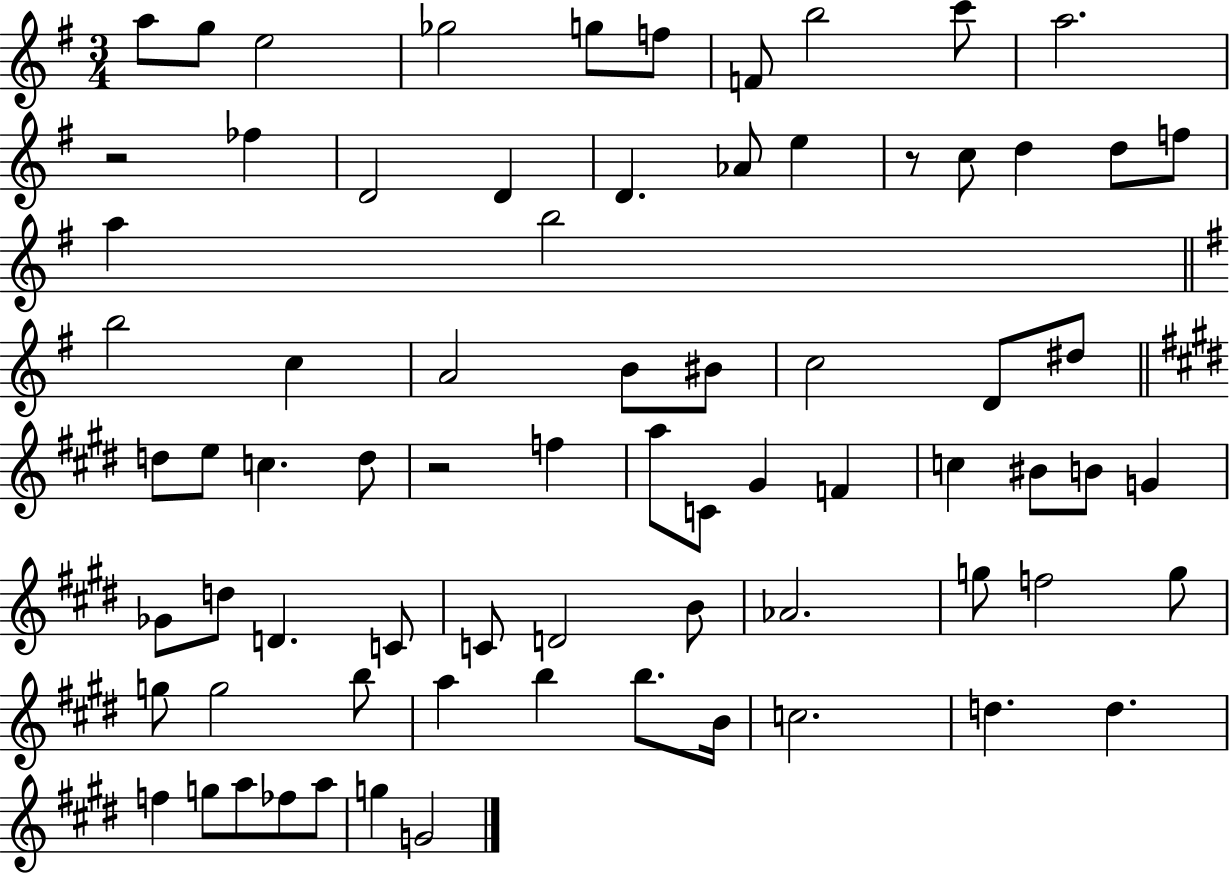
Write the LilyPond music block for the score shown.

{
  \clef treble
  \numericTimeSignature
  \time 3/4
  \key g \major
  a''8 g''8 e''2 | ges''2 g''8 f''8 | f'8 b''2 c'''8 | a''2. | \break r2 fes''4 | d'2 d'4 | d'4. aes'8 e''4 | r8 c''8 d''4 d''8 f''8 | \break a''4 b''2 | \bar "||" \break \key g \major b''2 c''4 | a'2 b'8 bis'8 | c''2 d'8 dis''8 | \bar "||" \break \key e \major d''8 e''8 c''4. d''8 | r2 f''4 | a''8 c'8 gis'4 f'4 | c''4 bis'8 b'8 g'4 | \break ges'8 d''8 d'4. c'8 | c'8 d'2 b'8 | aes'2. | g''8 f''2 g''8 | \break g''8 g''2 b''8 | a''4 b''4 b''8. b'16 | c''2. | d''4. d''4. | \break f''4 g''8 a''8 fes''8 a''8 | g''4 g'2 | \bar "|."
}